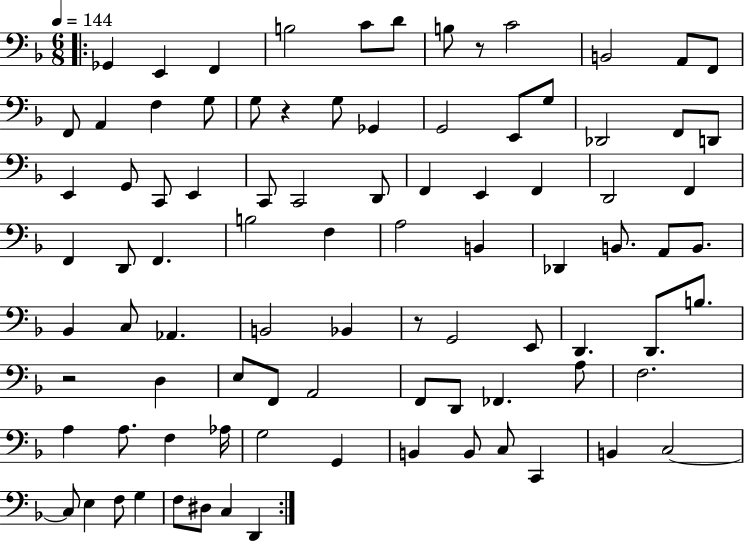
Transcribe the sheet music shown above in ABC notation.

X:1
T:
M:6/8
L:1/8
Q:1/4=144
K:F clef=bass
|: _G,,2 E,,2 F,,2 | =B,4 C D | =B, z C4 | =B,,4 A,, F,, |
F,, A,,2 F,2 G, | G, z2 G, _G,,2 | G,,4 E,, G, | _D,,4 F,, =D,, |
E,,2 G,, C,, E,,2 | C,, C,,4 D,, | F,,2 E,,2 F,,2 | D,,4 F,,2 |
F,,2 D,, F,,3 | =B,4 F,2 | A,4 =B,,2 | _D,,2 =B,,3/2 A,, =B,,3/2 |
B,,2 C, _A,,3 | =B,,4 _B,,2 | z G,,4 E,, | D,,3 D,,3/2 =B,3/2 |
z4 D,2 | E, F,, A,,4 | F,, D,, _F,,3 A, | F,6 |
A,2 A,3/2 F,2 _A,/2 | G,4 G,,2 | =B,,2 =B,, C, C,,2 | =B,,2 C,4- |
C, E,2 F, G,2 | F, ^D, C,2 =D,,2 :|